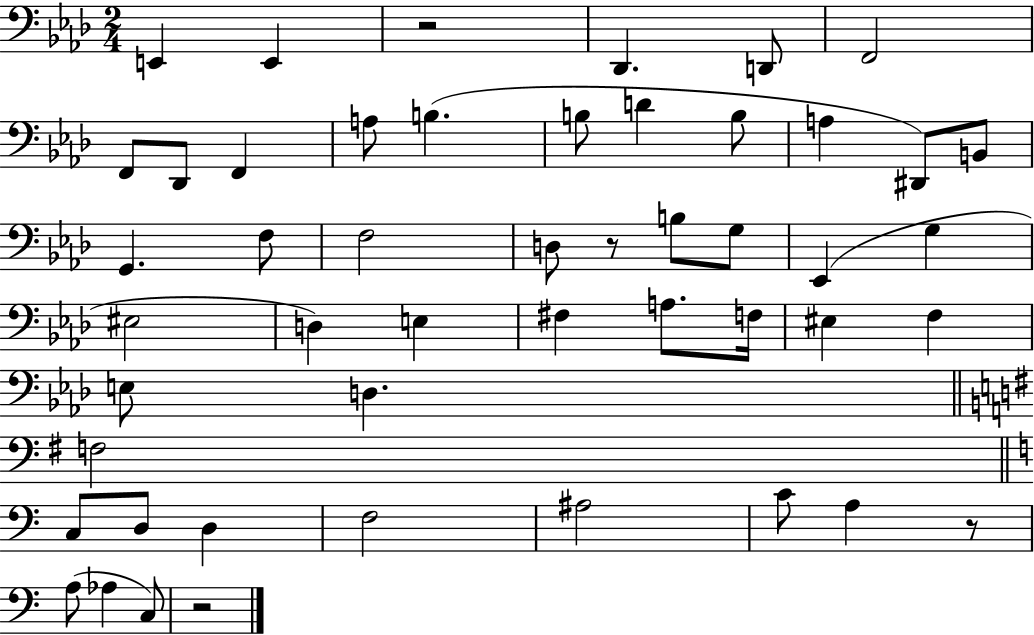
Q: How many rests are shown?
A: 4